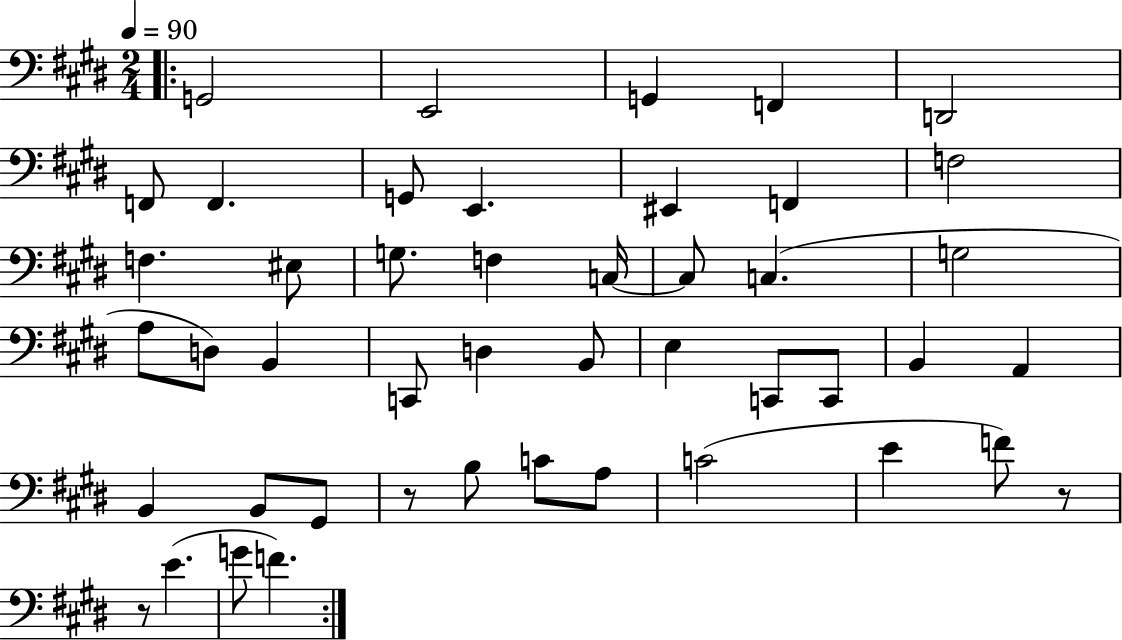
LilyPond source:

{
  \clef bass
  \numericTimeSignature
  \time 2/4
  \key e \major
  \tempo 4 = 90
  \repeat volta 2 { \bar ".|:" g,2 | e,2 | g,4 f,4 | d,2 | \break f,8 f,4. | g,8 e,4. | eis,4 f,4 | f2 | \break f4. eis8 | g8. f4 c16~ | c8 c4.( | g2 | \break a8 d8) b,4 | c,8 d4 b,8 | e4 c,8 c,8 | b,4 a,4 | \break b,4 b,8 gis,8 | r8 b8 c'8 a8 | c'2( | e'4 f'8) r8 | \break r8 e'4.( | g'8 f'4.) | }
}